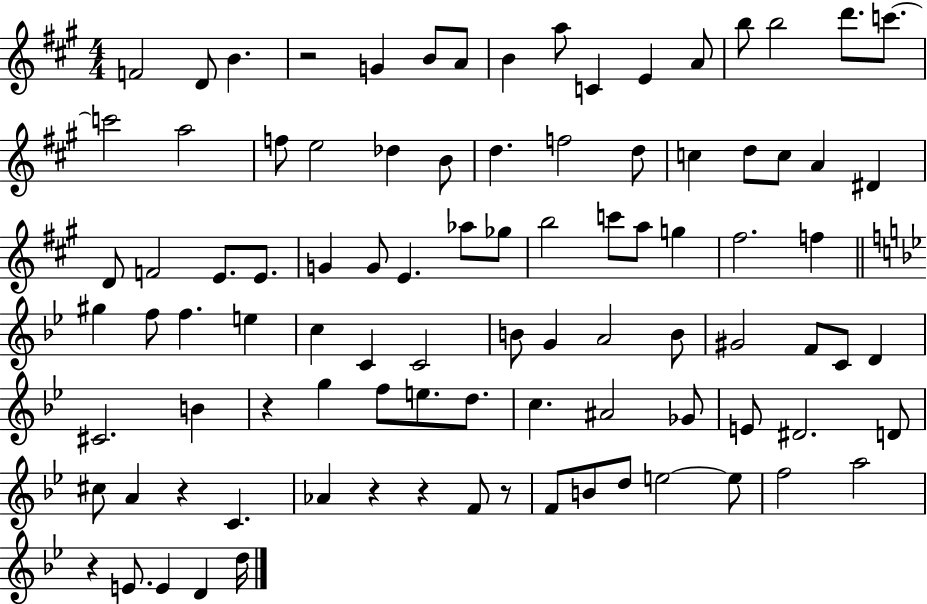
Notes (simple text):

F4/h D4/e B4/q. R/h G4/q B4/e A4/e B4/q A5/e C4/q E4/q A4/e B5/e B5/h D6/e. C6/e. C6/h A5/h F5/e E5/h Db5/q B4/e D5/q. F5/h D5/e C5/q D5/e C5/e A4/q D#4/q D4/e F4/h E4/e. E4/e. G4/q G4/e E4/q. Ab5/e Gb5/e B5/h C6/e A5/e G5/q F#5/h. F5/q G#5/q F5/e F5/q. E5/q C5/q C4/q C4/h B4/e G4/q A4/h B4/e G#4/h F4/e C4/e D4/q C#4/h. B4/q R/q G5/q F5/e E5/e. D5/e. C5/q. A#4/h Gb4/e E4/e D#4/h. D4/e C#5/e A4/q R/q C4/q. Ab4/q R/q R/q F4/e R/e F4/e B4/e D5/e E5/h E5/e F5/h A5/h R/q E4/e. E4/q D4/q D5/s